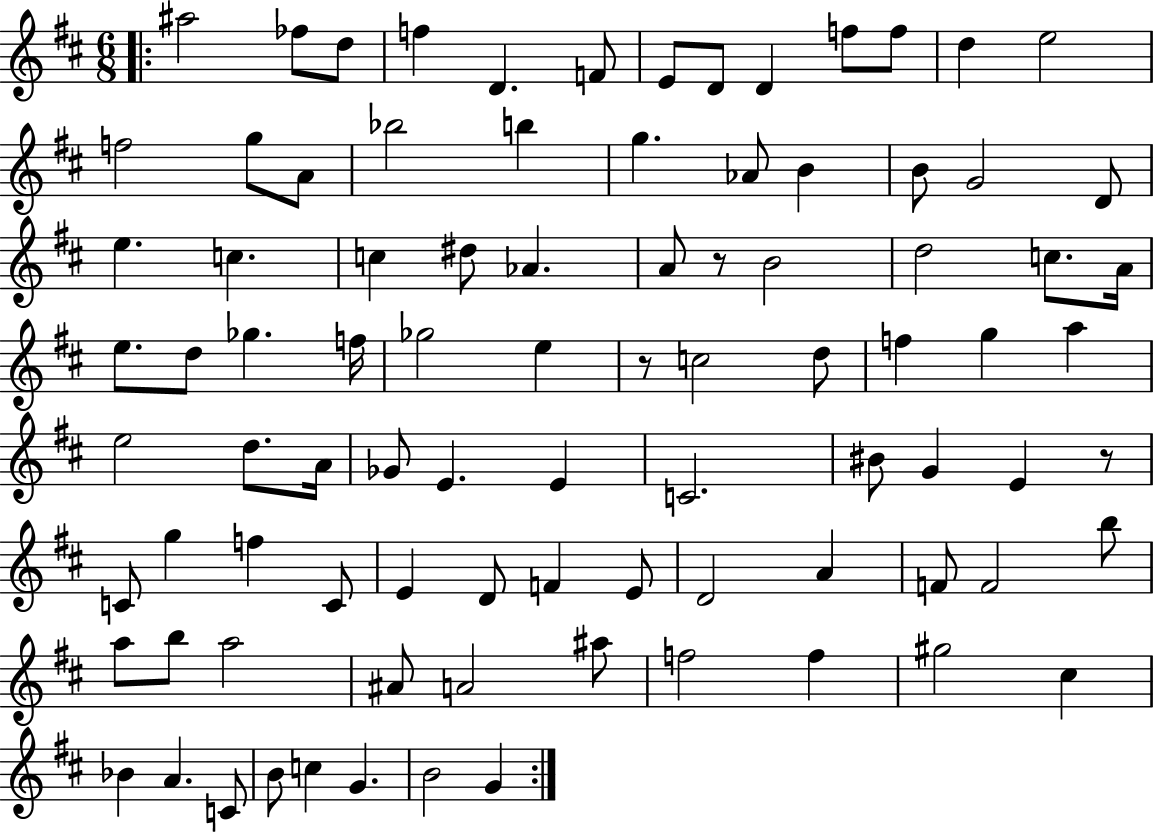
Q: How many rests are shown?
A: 3